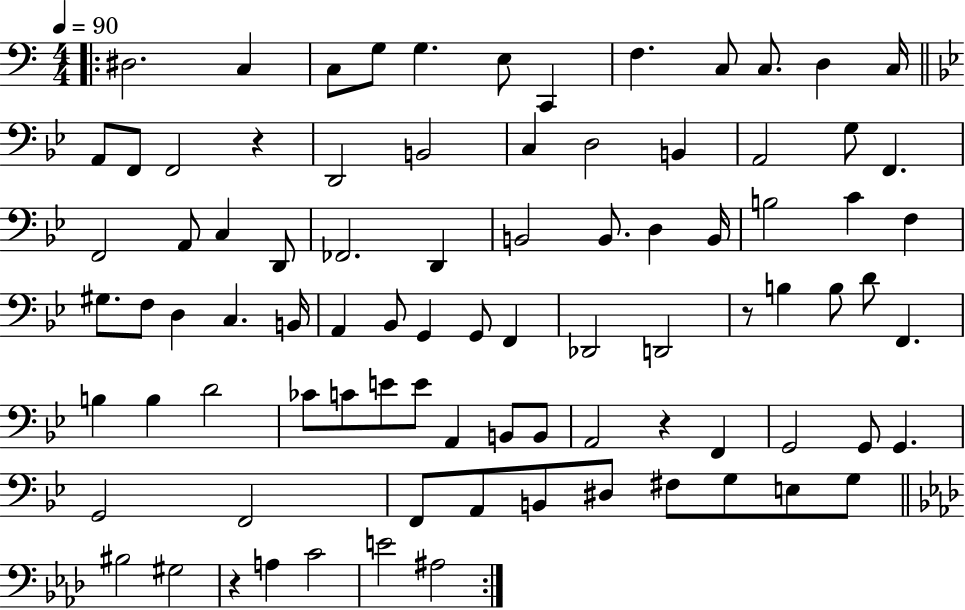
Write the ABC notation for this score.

X:1
T:
M:4/4
L:1/8
Q:1/4=90
K:C clef=bass
|: ^D,6 C,2 | C, G, G,3 E, C,,2 | F,3 C, C,3/2 D,2 C,/2 ||
K:Bb clef=bass
A,, F,, F,,4 z2 | D,,4 =B,,4 | C,2 D,4 =B,,2 | A,,4 G, F,,3 |
F,,4 A,, C,2 D,, | _F,,6 D,,2 | =B,,4 =B,,3/2 D,2 =B,,/2 | =B,4 C2 F,2 |
^G,3/2 F, D,2 C,3 =B,,/2 | A,,2 B,, G,,2 G,, F,,2 | _D,,4 =D,,4 | z =B,2 =B, D F,,3 |
=B,2 =B,2 D4 | _C =C =E =E A,,2 =B,, =B,, | A,,4 z2 F,,2 | G,,4 G,, G,,3 |
G,,4 F,,4 | F,, A,, =B,, ^D, ^F, G, =E, G, ||
K:Ab clef=bass
^B,4 ^G,4 | z2 =A,2 C4 | =E4 ^A,4 :|